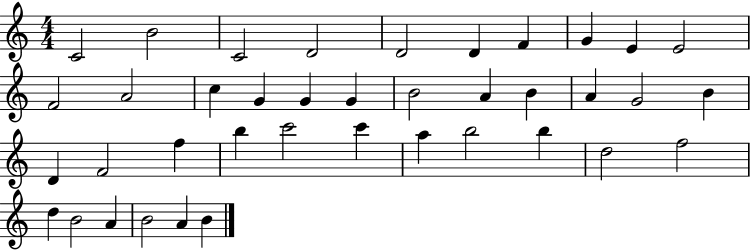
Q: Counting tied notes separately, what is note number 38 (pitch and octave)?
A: A4